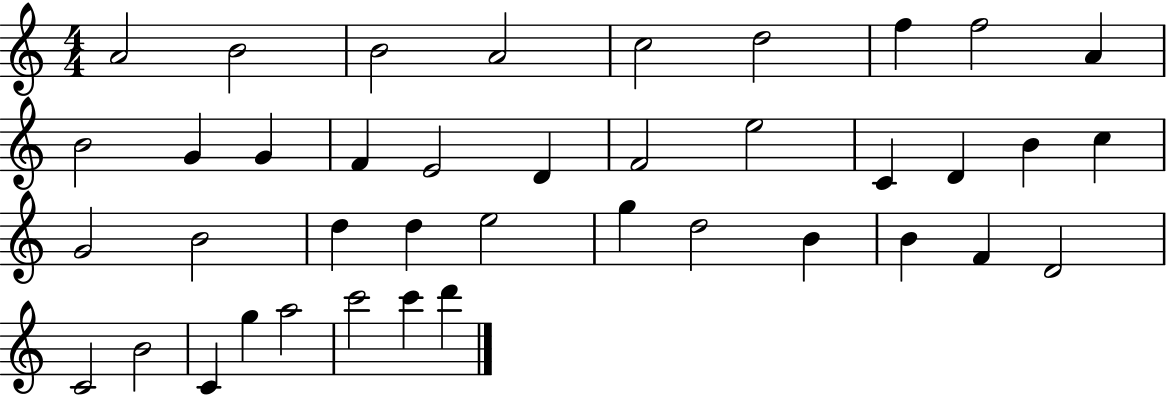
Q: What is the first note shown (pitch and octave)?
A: A4